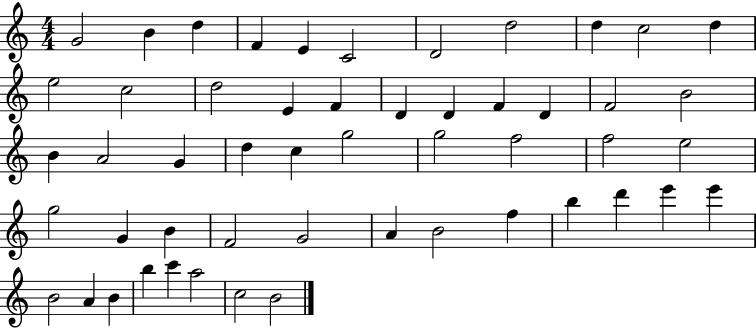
X:1
T:
M:4/4
L:1/8
K:C
G4 B2 d2 | F2 E2 C4 | D4 d4 | d2 c4 d2 |
e4 c4 | d4 E2 F2 | D2 D2 F2 D2 | F4 B4 |
B2 A4 G2 | d2 c2 g4 | g4 f4 | f4 e4 |
g4 G2 B2 | F4 G4 | A2 B4 f2 | b2 d'2 e'2 e'2 |
B4 A2 B2 | b2 c'2 a4 | c4 B4 |]